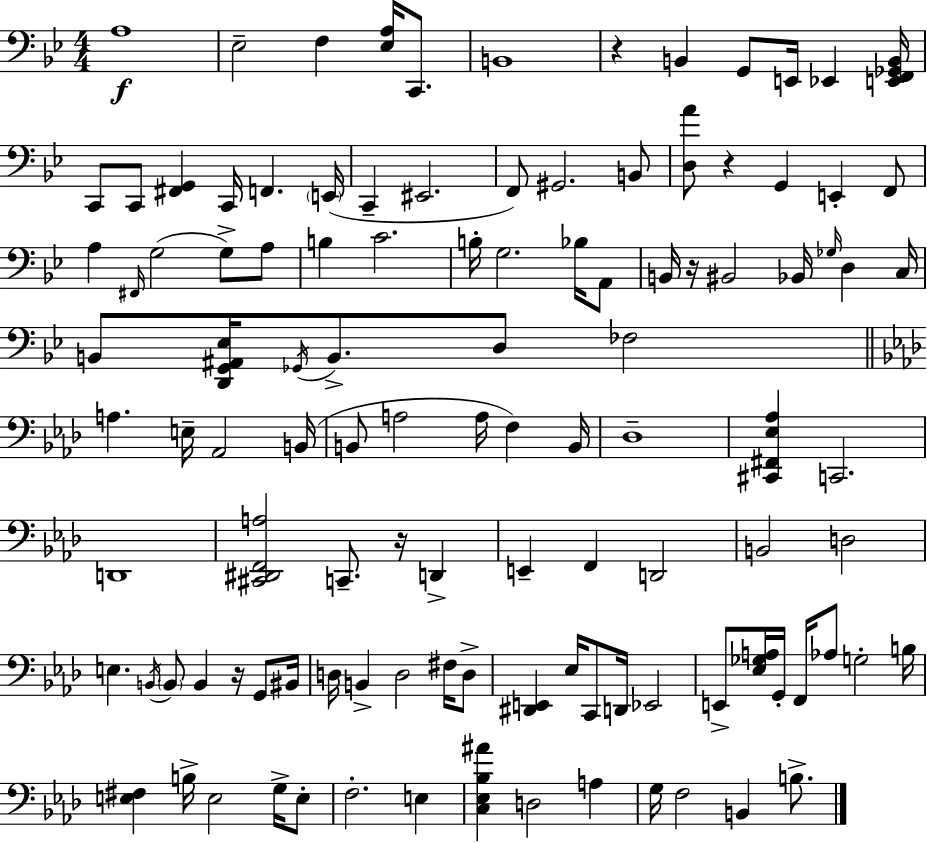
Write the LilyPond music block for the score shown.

{
  \clef bass
  \numericTimeSignature
  \time 4/4
  \key bes \major
  a1\f | ees2-- f4 <ees a>16 c,8. | b,1 | r4 b,4 g,8 e,16 ees,4 <e, f, ges, b,>16 | \break c,8 c,8 <fis, g,>4 c,16 f,4. \parenthesize e,16( | c,4-- eis,2. | f,8) gis,2. b,8 | <d a'>8 r4 g,4 e,4-. f,8 | \break a4 \grace { fis,16 }( g2 g8->) a8 | b4 c'2. | b16-. g2. bes16 a,8 | b,16 r16 bis,2 bes,16 \grace { ges16 } d4 c16 | \break b,8 <d, g, ais, ees>16 \acciaccatura { ges,16 } b,8.-> d8 fes2 | \bar "||" \break \key f \minor a4. e16-- aes,2 b,16( | b,8 a2 a16 f4) b,16 | des1-- | <cis, fis, ees aes>4 c,2. | \break d,1 | <cis, dis, f, a>2 c,8.-- r16 d,4-> | e,4-- f,4 d,2 | b,2 d2 | \break e4. \acciaccatura { b,16 } \parenthesize b,8 b,4 r16 g,8 bis,16 | d16 b,4-> d2 fis16 d8-> | <dis, e,>4 ees16 c,8 d,16 ees,2 | e,8-> <ees ges a>16 g,16-. f,16 aes8 g2-. b16 | \break <e fis>4 b16-> e2 g16-> e8-. | f2.-. e4 | <c ees bes ais'>4 d2 a4 | g16 f2 b,4 b8.-> | \break \bar "|."
}